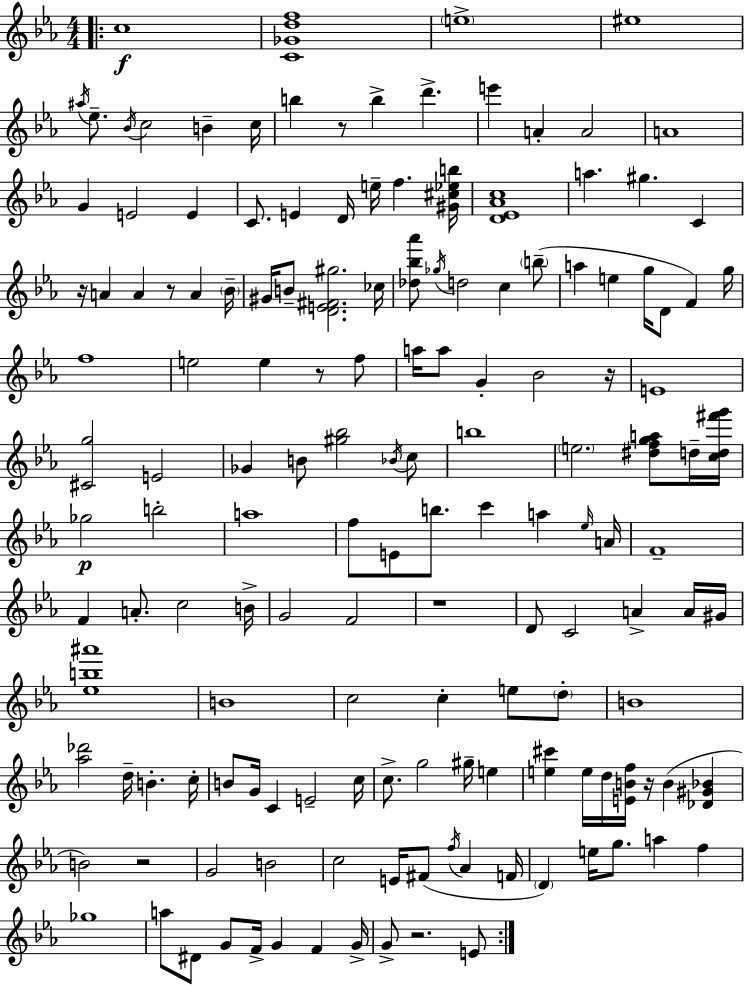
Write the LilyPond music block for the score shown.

{
  \clef treble
  \numericTimeSignature
  \time 4/4
  \key c \minor
  \repeat volta 2 { \bar ".|:" c''1\f | <c' ges' d'' f''>1 | \parenthesize e''1-> | eis''1 | \break \acciaccatura { ais''16 } ees''8.-- \acciaccatura { bes'16 } c''2 b'4-- c''16 | b''4 r8 b''4-> d'''4.-> | e'''4 a'4-. a'2 | a'1 | \break g'4 e'2 e'4 | c'8. e'4 d'16 e''16-- f''4. <gis' cis'' ees'' b''>16 | <d' ees' aes' c''>1 | a''4. gis''4. c'4 | \break r16 a'4 a'4 r8 a'4 \parenthesize bes'16-- | gis'16 b'8-- <d' e' fis' gis''>2. ces''16 | <des'' bes'' aes'''>8 \acciaccatura { ges''16 } d''2 c''4 \parenthesize b''8--( | a''4 e''4 g''16 d'8 f'4) g''16 | \break f''1 | e''2 e''4 r8 f''8 | a''16 a''8 g'4-. bes'2 r16 | e'1 | \break <cis' g''>2 e'2 | ges'4 b'8 <gis'' bes''>2 \acciaccatura { bes'16 } c''8 | b''1 | \parenthesize e''2. <dis'' f'' g'' a''>8 d''16-- <c'' d'' fis''' g'''>16 | \break ges''2\p b''2-. | a''1 | f''8 e'8 b''8. c'''4 a''4 \grace { ees''16 } a'16 | f'1-- | \break f'4 a'8.-. c''2 b'16-> | g'2 f'2 | r1 | d'8 c'2 a'4-> a'16 gis'16 | \break <ees'' b'' ais'''>1 | b'1 | c''2 c''4-. e''8 \parenthesize d''8-. | b'1 | \break <aes'' des'''>2 d''16-- b'4.-. c''16-. | b'8 g'16 c'4 e'2-- c''16 | c''8.-> g''2 gis''16-- e''4 | <e'' cis'''>4 e''16 d''16 <e' b' f''>16 r16 b'4( <des' gis' bes'>4 | \break b'2) r2 | g'2 b'2 | c''2 e'16 fis'8( \acciaccatura { f''16 } aes'4 f'16 | \parenthesize d'4) e''16 g''8. a''4 f''4 | \break ges''1 | a''8 dis'8 g'8 f'16-> g'4 f'4 g'16-> | g'8-> r2. e'8 | }
}